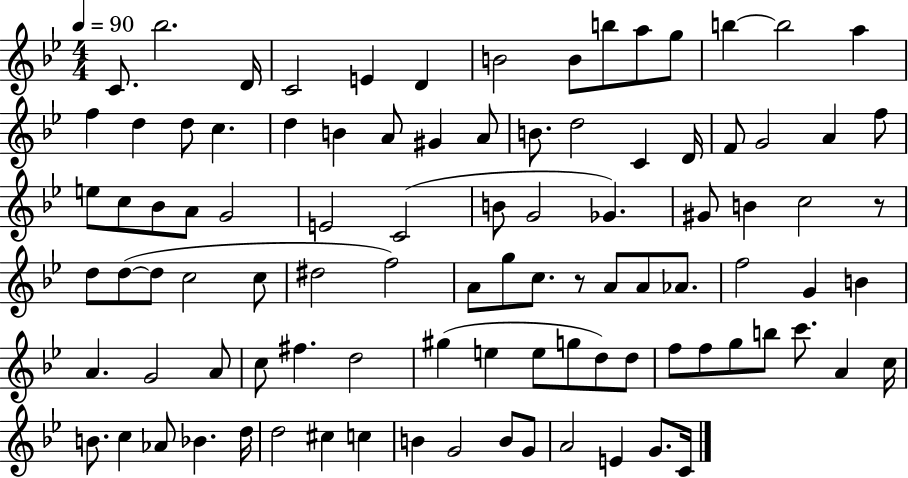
{
  \clef treble
  \numericTimeSignature
  \time 4/4
  \key bes \major
  \tempo 4 = 90
  c'8. bes''2. d'16 | c'2 e'4 d'4 | b'2 b'8 b''8 a''8 g''8 | b''4~ b''2 a''4 | \break f''4 d''4 d''8 c''4. | d''4 b'4 a'8 gis'4 a'8 | b'8. d''2 c'4 d'16 | f'8 g'2 a'4 f''8 | \break e''8 c''8 bes'8 a'8 g'2 | e'2 c'2( | b'8 g'2 ges'4.) | gis'8 b'4 c''2 r8 | \break d''8 d''8~( d''8 c''2 c''8 | dis''2 f''2) | a'8 g''8 c''8. r8 a'8 a'8 aes'8. | f''2 g'4 b'4 | \break a'4. g'2 a'8 | c''8 fis''4. d''2 | gis''4( e''4 e''8 g''8 d''8) d''8 | f''8 f''8 g''8 b''8 c'''8. a'4 c''16 | \break b'8. c''4 aes'8 bes'4. d''16 | d''2 cis''4 c''4 | b'4 g'2 b'8 g'8 | a'2 e'4 g'8. c'16 | \break \bar "|."
}